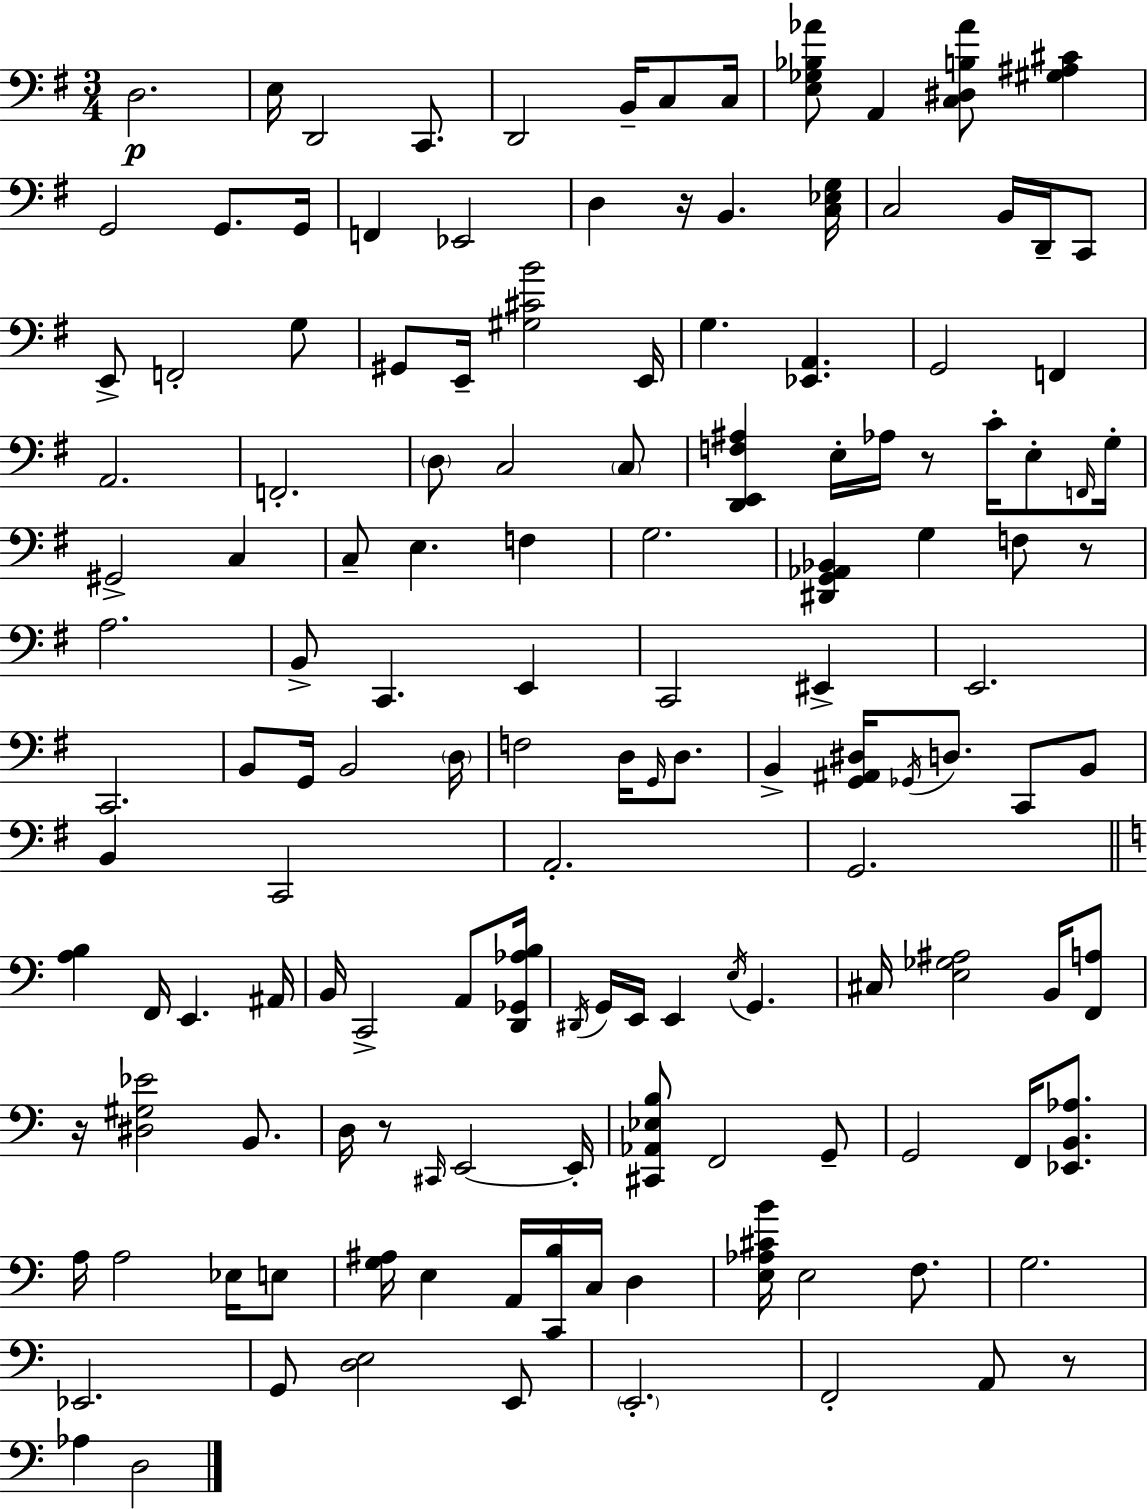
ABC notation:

X:1
T:
M:3/4
L:1/8
K:Em clef=bass
!p!D,6 | E,/2 D,,4 C,,3/2 | D,,4 !tenuto!B,,/2 C, C,/2 | [E,_G,_B,_A] =A,,2 [C,^D,=B,_A] [^G,^A,^C]2 |
G,,4 G,,3/2 G,,/2 | =F,,2 _E,,4 | D,2 z/2 B,,3 [C,_E,G,]/2 | C,4 B,,/2 !tenuto!D,,/2 C,, |
!accent!E,, .=F,,4 G, | ^G,, !tenuto!E,,/2 [^G,^CB]4 E,,/2 | G,3 [_E,,A,,]3 | G,,4 =F,,2 |
A,,6 | .=F,,6 | D, C,4 C, | [D,,E,,=F,^A,]2 .E,/2 _A,/2 z .C/2 .E, {=F,,/2} .G,/2 |
!accent!^G,,4 C,2 | !tenuto!C, E,3 =F,2 | G,6 | [^D,,G,,_A,,_B,,]2 G,2 =F, z |
A,6 | !accent!B,, C,,3 E,,2 | C,,4 !accent!^E,,2 | E,,6 |
C,,6 | B,, G,,/2 B,,4 D,/2 | =F,4 D,/2 {G,,/2} D,3/2 | !accent!B,,2 [G,,^A,,^D,]/2 {/_G,,/2} =D,3/2 C,, B,, |
B,,2 C,,4 | .A,,6 | G,,6 ||
K:Am clef=bass
[A,B,]2 F,,/2 E,,3 ^A,,/2 | B,,/2 !accent!C,,4 A,, [D,,_G,,_A,B,]/2 | {/^D,,/2} G,,/2 E,,/2 E,,2 {/E,/2} G,,3 | ^C,/2 [E,_G,^A,]4 B,,/2 [F,,=A,] |
z/2 [^D,^G,_E]4 B,,3/2 | D,/2 z {^C,,/2} E,,4- .E,,/2 | [^C,,_A,,_E,B,] F,,4 !tenuto!G,, | G,,4 F,,/2 [_E,,B,,_A,]3/2 |
A,/2 A,4 _E,/2 =E, | [G,^A,]/2 E,2 =A,,/2 [C,,B,]/2 C,/2 D,2 | [E,_A,^CB]/2 E,4 F,3/2 | G,6 |
_E,,6 | G,, [D,E,]4 E,, | .E,,6 | .F,,4 A,, z |
_A,2 D,4 |]